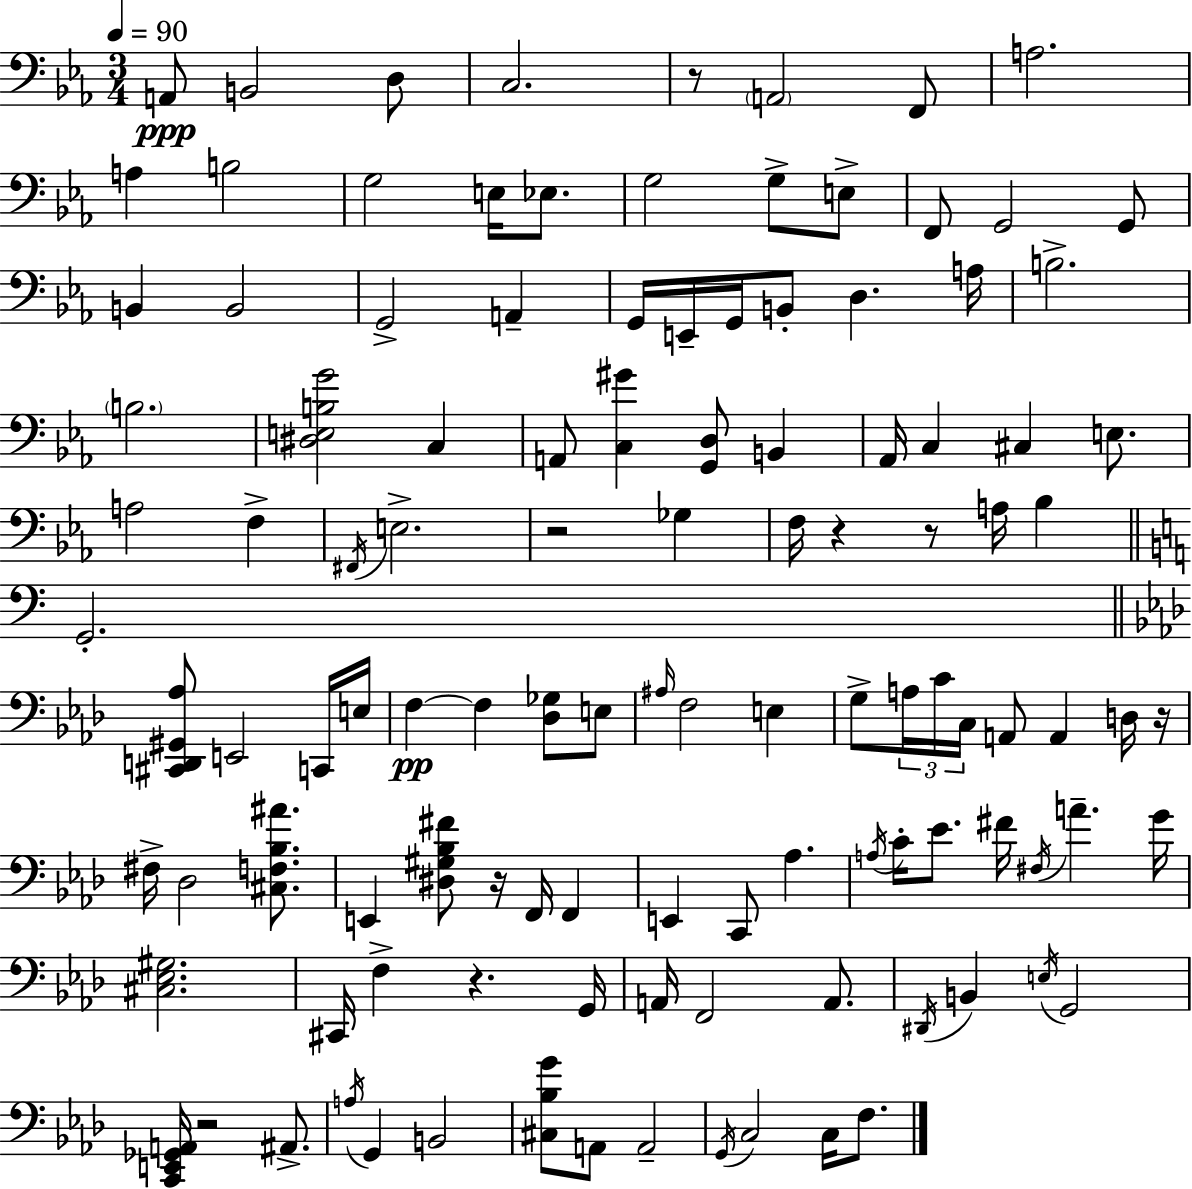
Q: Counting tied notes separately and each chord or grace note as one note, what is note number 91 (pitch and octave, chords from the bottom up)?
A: A2